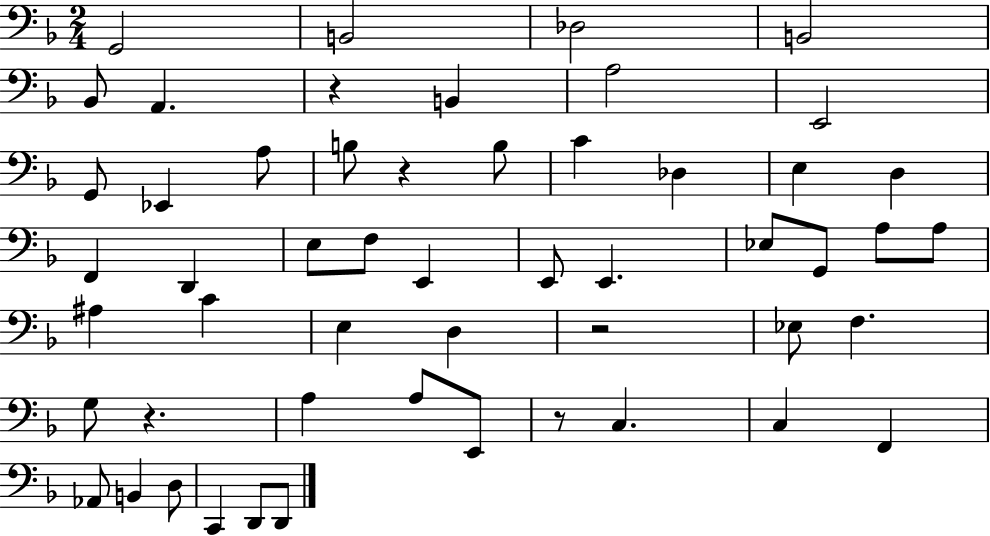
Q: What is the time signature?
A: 2/4